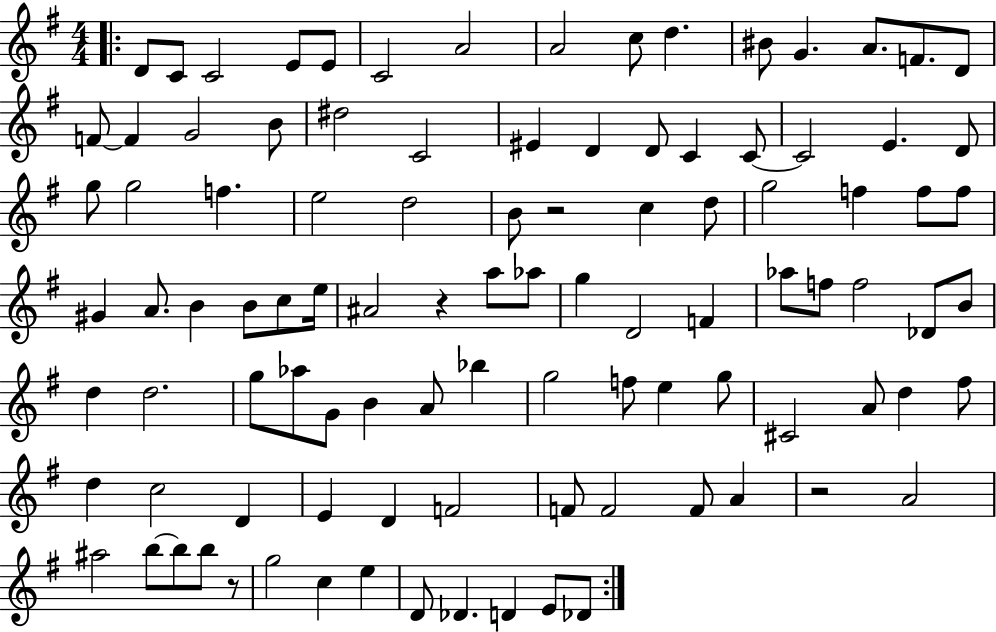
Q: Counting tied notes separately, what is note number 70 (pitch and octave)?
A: G5